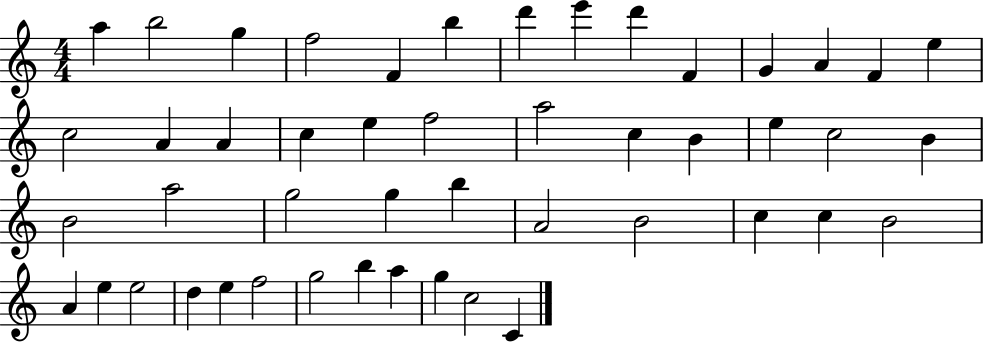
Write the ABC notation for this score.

X:1
T:
M:4/4
L:1/8
K:C
a2 b4 g2 | f4 F2 b2 | d'2 e'2 d'2 F2 | G2 A2 F2 e2 |
c4 A2 A2 | c2 e2 f4 | a4 c2 B2 | e2 c4 B2 |
B4 a4 | g4 g2 b2 | A4 B4 | c2 c2 B4 |
A2 e2 e4 | d2 e2 f4 | g4 b2 a2 | g2 c4 C2 |]